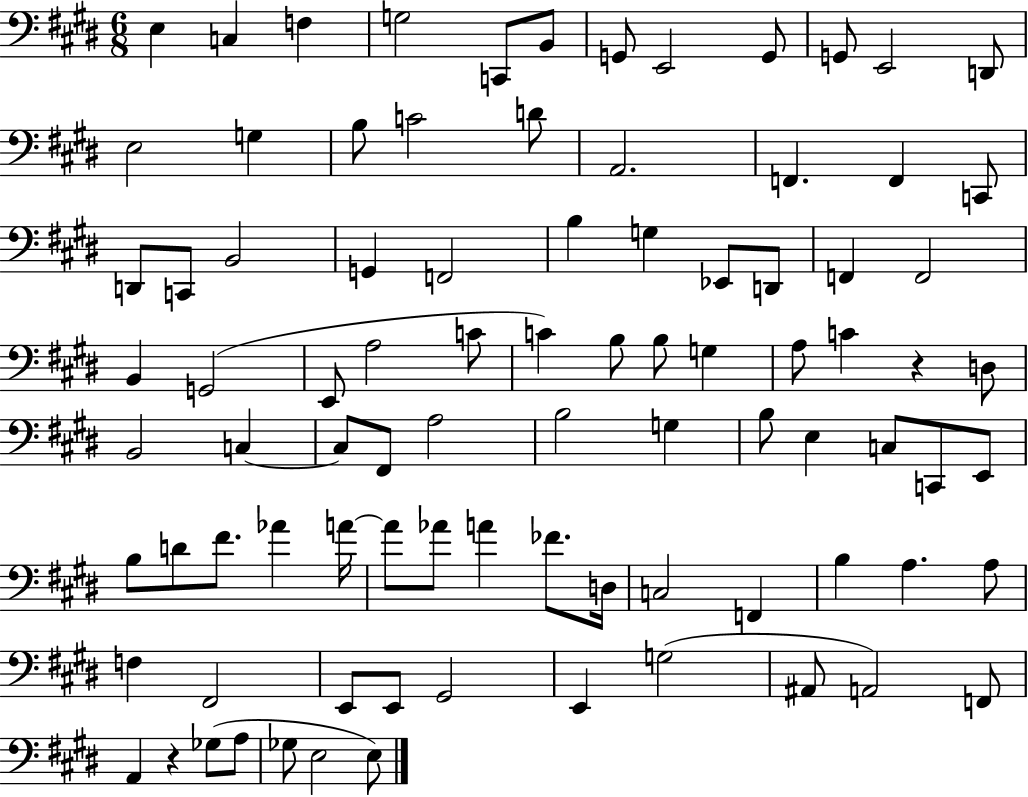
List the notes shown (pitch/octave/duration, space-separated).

E3/q C3/q F3/q G3/h C2/e B2/e G2/e E2/h G2/e G2/e E2/h D2/e E3/h G3/q B3/e C4/h D4/e A2/h. F2/q. F2/q C2/e D2/e C2/e B2/h G2/q F2/h B3/q G3/q Eb2/e D2/e F2/q F2/h B2/q G2/h E2/e A3/h C4/e C4/q B3/e B3/e G3/q A3/e C4/q R/q D3/e B2/h C3/q C3/e F#2/e A3/h B3/h G3/q B3/e E3/q C3/e C2/e E2/e B3/e D4/e F#4/e. Ab4/q A4/s A4/e Ab4/e A4/q Fb4/e. D3/s C3/h F2/q B3/q A3/q. A3/e F3/q F#2/h E2/e E2/e G#2/h E2/q G3/h A#2/e A2/h F2/e A2/q R/q Gb3/e A3/e Gb3/e E3/h E3/e